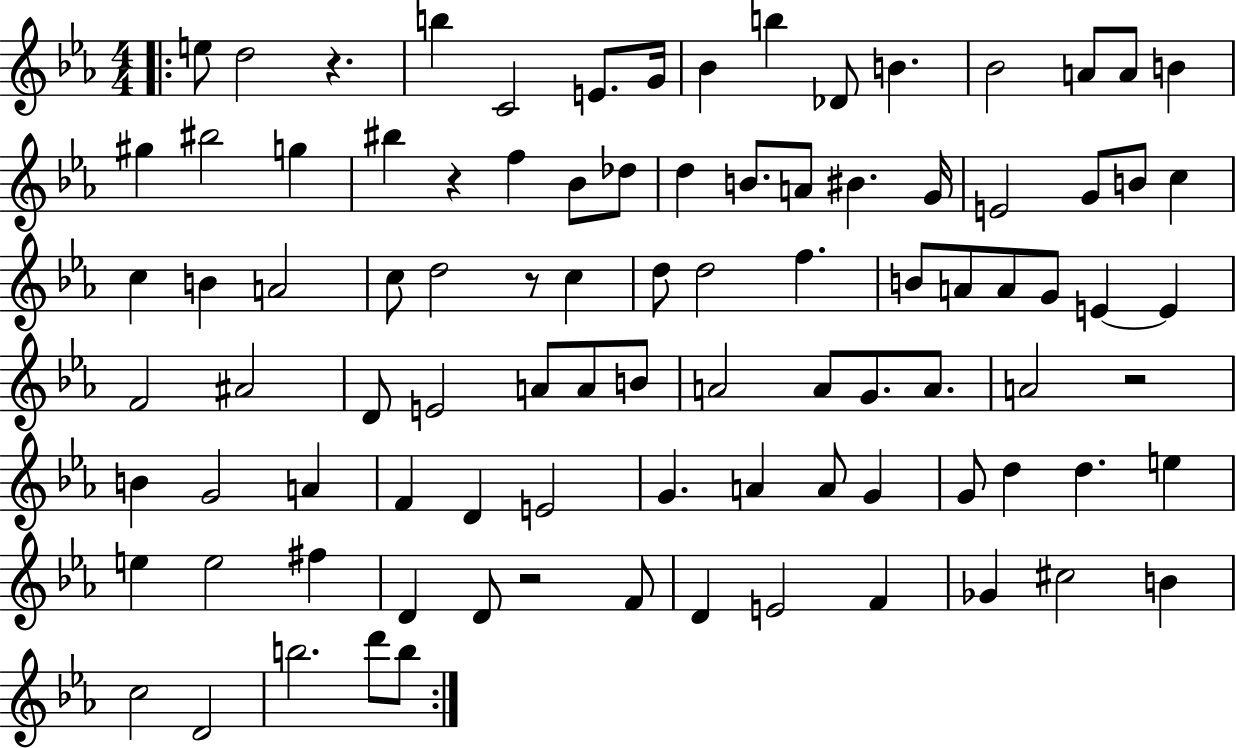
E5/e D5/h R/q. B5/q C4/h E4/e. G4/s Bb4/q B5/q Db4/e B4/q. Bb4/h A4/e A4/e B4/q G#5/q B#5/h G5/q B#5/q R/q F5/q Bb4/e Db5/e D5/q B4/e. A4/e B#4/q. G4/s E4/h G4/e B4/e C5/q C5/q B4/q A4/h C5/e D5/h R/e C5/q D5/e D5/h F5/q. B4/e A4/e A4/e G4/e E4/q E4/q F4/h A#4/h D4/e E4/h A4/e A4/e B4/e A4/h A4/e G4/e. A4/e. A4/h R/h B4/q G4/h A4/q F4/q D4/q E4/h G4/q. A4/q A4/e G4/q G4/e D5/q D5/q. E5/q E5/q E5/h F#5/q D4/q D4/e R/h F4/e D4/q E4/h F4/q Gb4/q C#5/h B4/q C5/h D4/h B5/h. D6/e B5/e